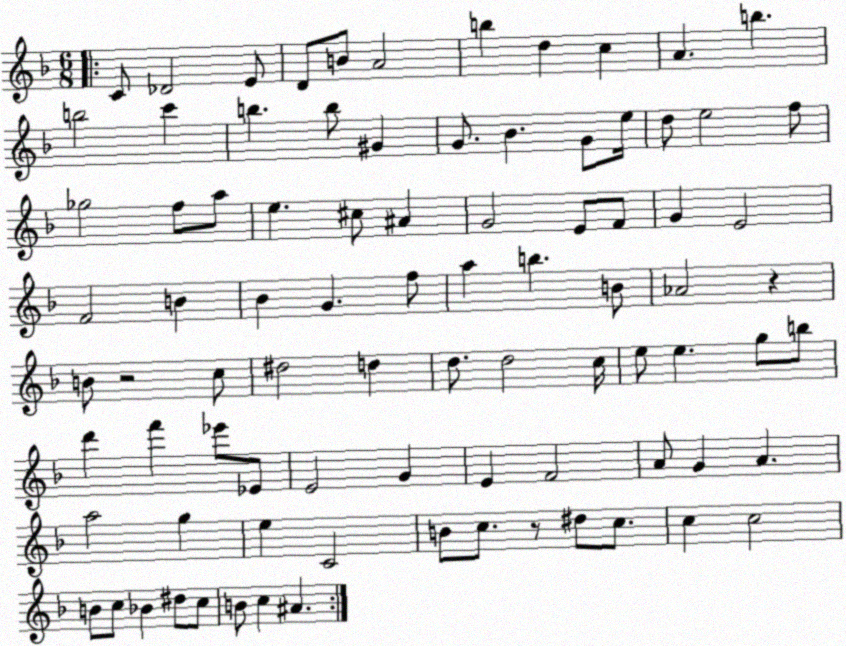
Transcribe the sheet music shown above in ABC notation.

X:1
T:
M:6/8
L:1/8
K:F
|: C _D4 E | D =B A4 | =b2 d2 c2 | A3 =b3 |
=b4 c'2 | =b3 =b ^G2 | G3/2 B3 G e/2 | d e4 f |
_g4 f a | e3 ^c ^A2 | G4 E F | G2 E4 |
F4 =B2 | B2 G3 f | a2 =b3 =B | _A4 z2 |
=B z4 c | ^d4 =d2 | d3/2 d4 c/2 | e e3 g =b |
d'2 f'2 _e' _E | E4 G2 | E2 F4 | A G2 A3 |
a4 g2 | e2 C4 | =B c3/2 z ^d c3/2 | c2 c4 |
=B c _B2 ^d c | =B c2 ^A3 :|